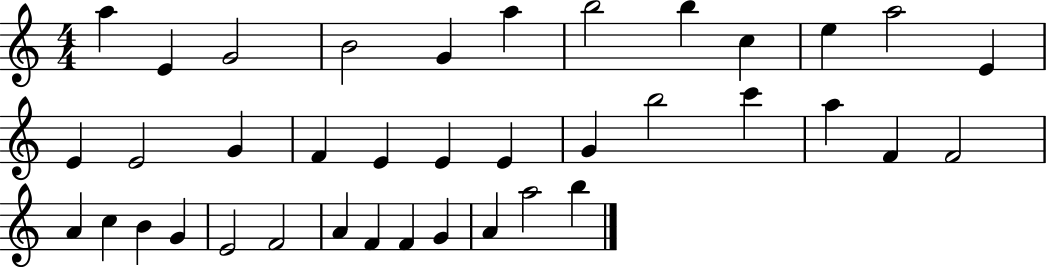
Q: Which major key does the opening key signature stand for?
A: C major